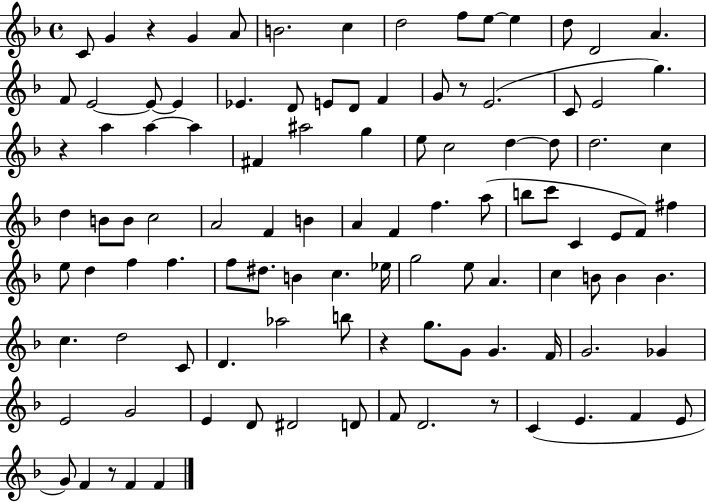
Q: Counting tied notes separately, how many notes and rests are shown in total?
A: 106